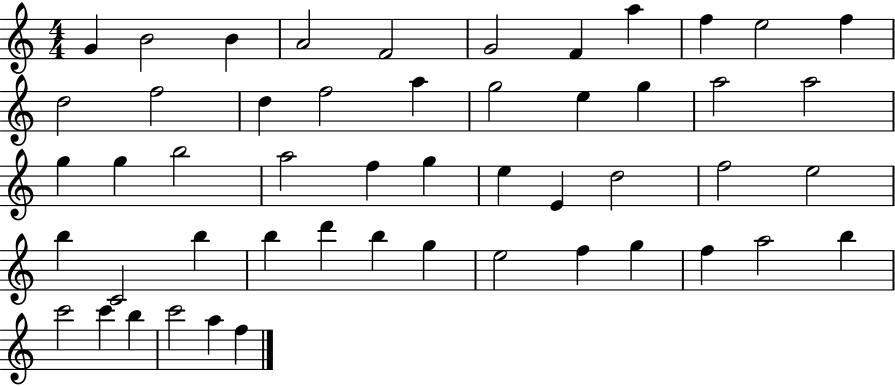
X:1
T:
M:4/4
L:1/8
K:C
G2 B4 B2 | A4 F4 | G4 F2 a2 | f2 e4 f2 |
d4 f4 | d2 f4 a2 | g4 e2 g2 | a4 a4 |
g2 g2 b4 | a4 f2 g2 | e2 E2 d4 | f4 e4 |
b2 C4 b2 | b2 d'2 b2 g2 | e4 f2 g2 | f2 a4 b2 |
c'4 c'2 b2 | c'4 a2 f2 |]